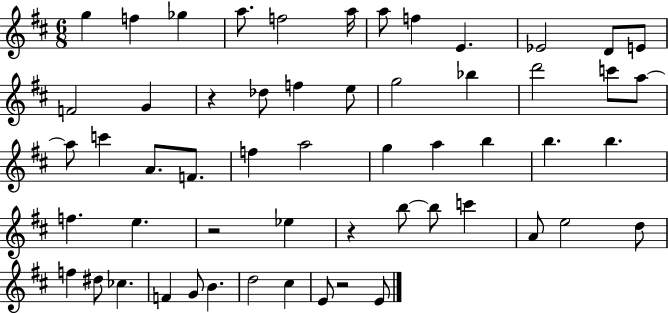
{
  \clef treble
  \numericTimeSignature
  \time 6/8
  \key d \major
  g''4 f''4 ges''4 | a''8. f''2 a''16 | a''8 f''4 e'4. | ees'2 d'8 e'8 | \break f'2 g'4 | r4 des''8 f''4 e''8 | g''2 bes''4 | d'''2 c'''8 a''8~ | \break a''8 c'''4 a'8. f'8. | f''4 a''2 | g''4 a''4 b''4 | b''4. b''4. | \break f''4. e''4. | r2 ees''4 | r4 b''8~ b''8 c'''4 | a'8 e''2 d''8 | \break f''4 dis''8 ces''4. | f'4 g'8 b'4. | d''2 cis''4 | e'8 r2 e'8 | \break \bar "|."
}